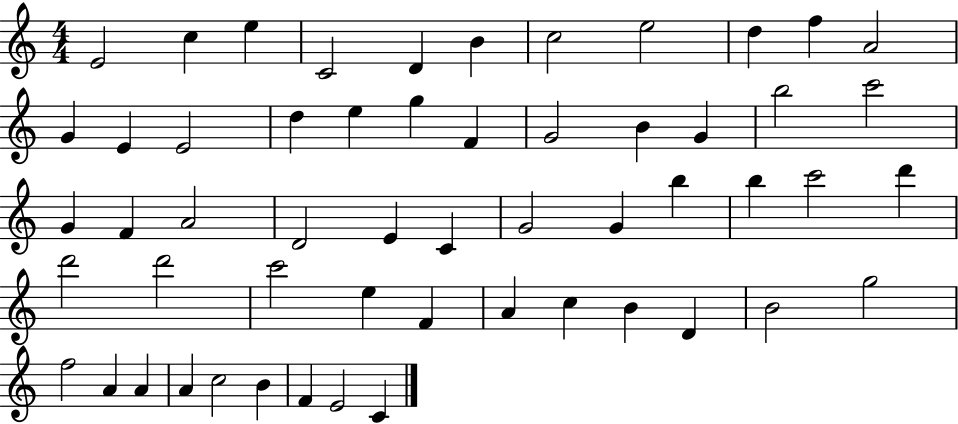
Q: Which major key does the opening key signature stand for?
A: C major